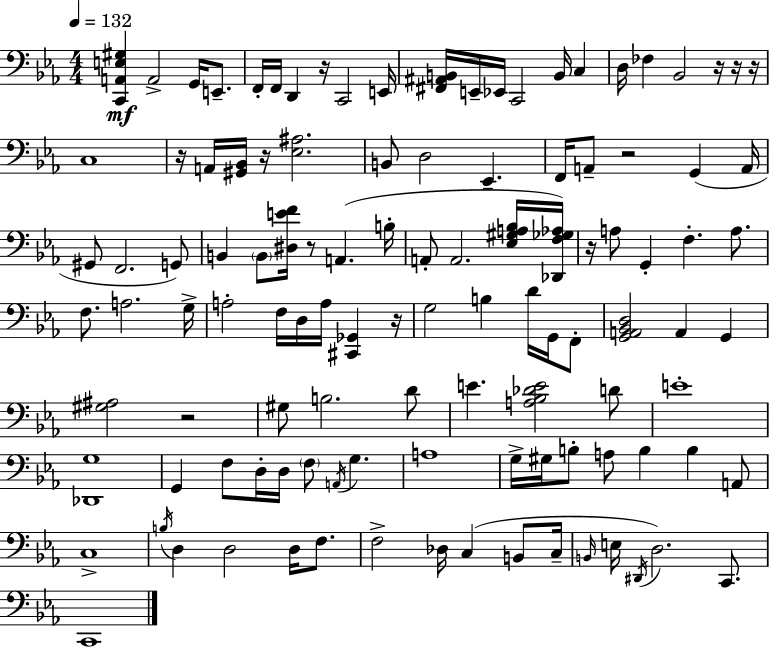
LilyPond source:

{
  \clef bass
  \numericTimeSignature
  \time 4/4
  \key c \minor
  \tempo 4 = 132
  <c, a, e gis>4\mf a,2-> g,16 e,8.-- | f,16-. f,16 d,4 r16 c,2 e,16 | <fis, ais, b,>16 e,16-- ees,16 c,2 b,16 c4 | d16 fes4 bes,2 r16 r16 r16 | \break c1 | r16 a,16 <gis, bes,>16 r16 <ees ais>2. | b,8 d2 ees,4.-- | f,16 a,8-- r2 g,4( a,16 | \break gis,8 f,2. g,8) | b,4 \parenthesize b,8 <dis e' f'>16 r8 a,4.( b16-. | a,8-. a,2. <ees gis a bes>16 <des, f ges aes>16) | r16 a8 g,4-. f4.-. a8. | \break f8. a2. g16-> | a2-. f16 d16 a16 <cis, ges,>4 r16 | g2 b4 d'16 g,16 f,8-. | <g, a, bes, d>2 a,4 g,4 | \break <gis ais>2 r2 | gis8 b2. d'8 | e'4. <a bes des' e'>2 d'8 | e'1-. | \break <des, g>1 | g,4 f8 d16-. d16 \parenthesize f8 \acciaccatura { a,16 } g4. | a1 | g16-> gis16 b8-. a8 b4 b4 a,8 | \break c1-> | \acciaccatura { b16 } d4 d2 d16 f8. | f2-> des16 c4( b,8 c16-- | \grace { b,16 } e16 \acciaccatura { dis,16 }) d2. c,8. | \break c,1 | \bar "|."
}